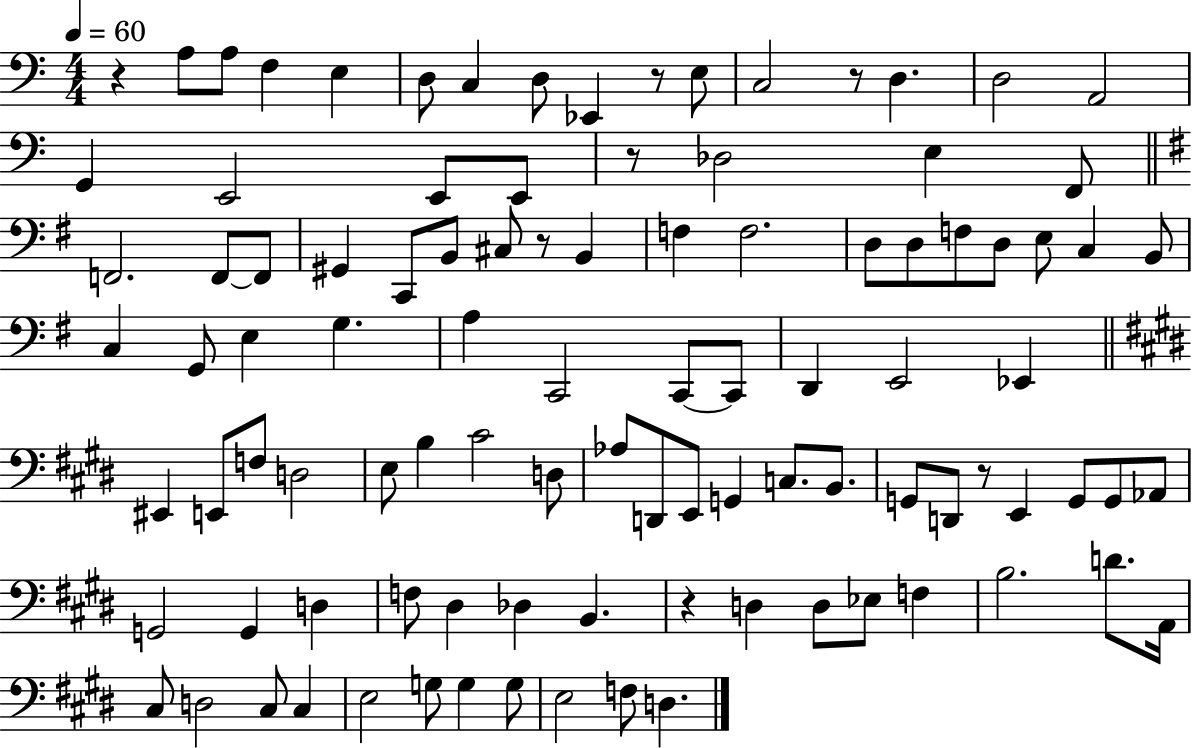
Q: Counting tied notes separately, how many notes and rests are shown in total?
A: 100